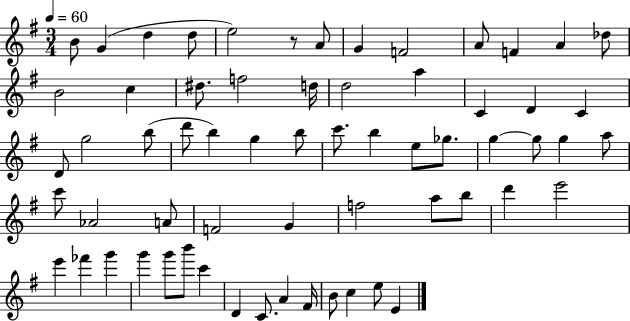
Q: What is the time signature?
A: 3/4